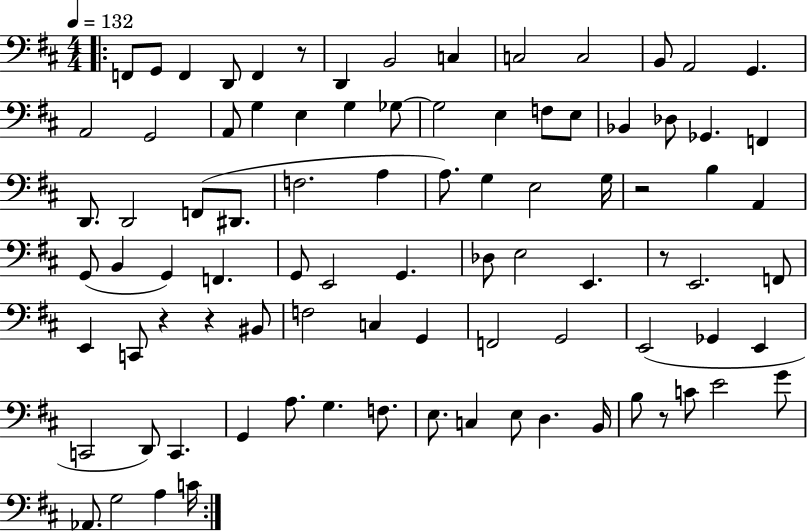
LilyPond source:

{
  \clef bass
  \numericTimeSignature
  \time 4/4
  \key d \major
  \tempo 4 = 132
  \repeat volta 2 { \bar ".|:" f,8 g,8 f,4 d,8 f,4 r8 | d,4 b,2 c4 | c2 c2 | b,8 a,2 g,4. | \break a,2 g,2 | a,8 g4 e4 g4 ges8~ | ges2 e4 f8 e8 | bes,4 des8 ges,4. f,4 | \break d,8. d,2 f,8( dis,8. | f2. a4 | a8.) g4 e2 g16 | r2 b4 a,4 | \break g,8( b,4 g,4) f,4. | g,8 e,2 g,4. | des8 e2 e,4. | r8 e,2. f,8 | \break e,4 c,8 r4 r4 bis,8 | f2 c4 g,4 | f,2 g,2 | e,2( ges,4 e,4 | \break c,2 d,8) c,4. | g,4 a8. g4. f8. | e8. c4 e8 d4. b,16 | b8 r8 c'8 e'2 g'8 | \break aes,8. g2 a4 c'16 | }
}